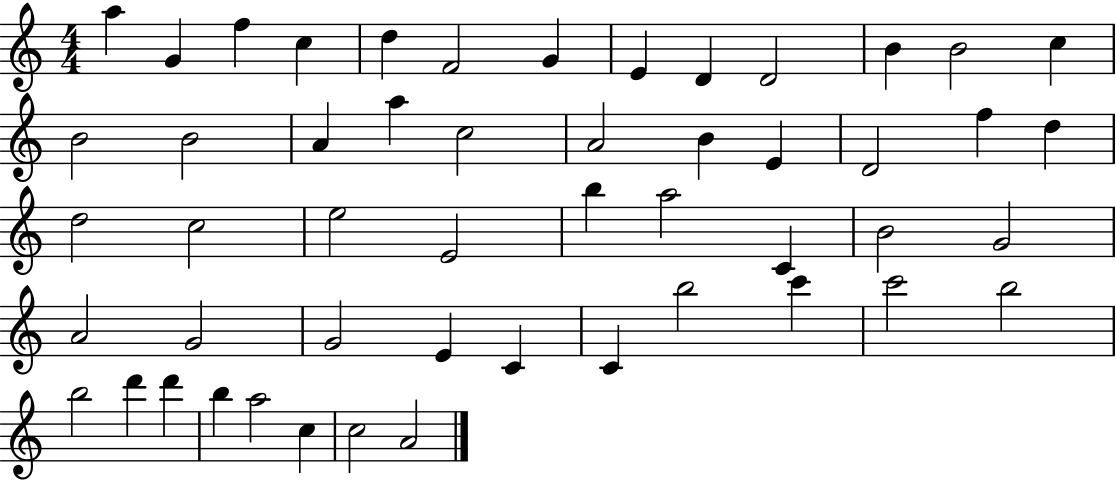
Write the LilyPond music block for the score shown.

{
  \clef treble
  \numericTimeSignature
  \time 4/4
  \key c \major
  a''4 g'4 f''4 c''4 | d''4 f'2 g'4 | e'4 d'4 d'2 | b'4 b'2 c''4 | \break b'2 b'2 | a'4 a''4 c''2 | a'2 b'4 e'4 | d'2 f''4 d''4 | \break d''2 c''2 | e''2 e'2 | b''4 a''2 c'4 | b'2 g'2 | \break a'2 g'2 | g'2 e'4 c'4 | c'4 b''2 c'''4 | c'''2 b''2 | \break b''2 d'''4 d'''4 | b''4 a''2 c''4 | c''2 a'2 | \bar "|."
}